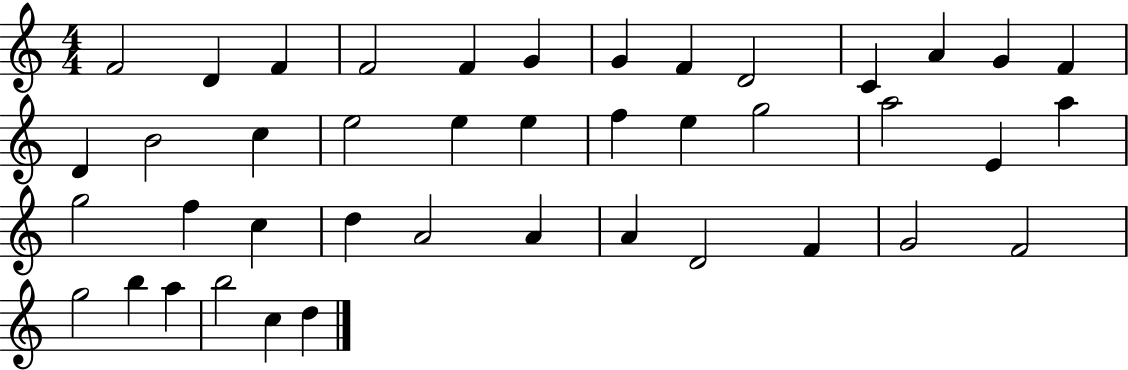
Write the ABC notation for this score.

X:1
T:
M:4/4
L:1/8
K:C
F4 D2 F2 | F4 F2 G2 | G2 F2 D4 | C2 A2 G2 F2 |
D2 B4 c2 | e4 e2 e2 | f2 e2 g4 | a4 E2 a2 |
g4 f2 c2 | d2 A4 A2 | A2 D4 F2 | G4 F4 |
g4 b2 a2 | b4 c2 d2 |]